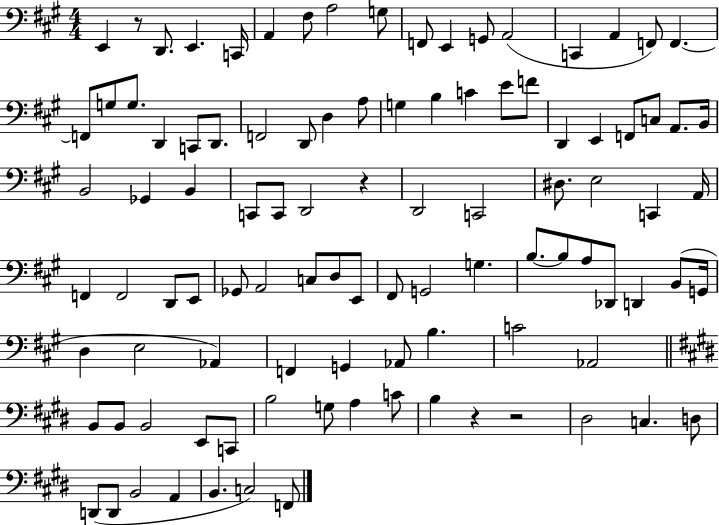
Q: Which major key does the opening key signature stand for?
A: A major